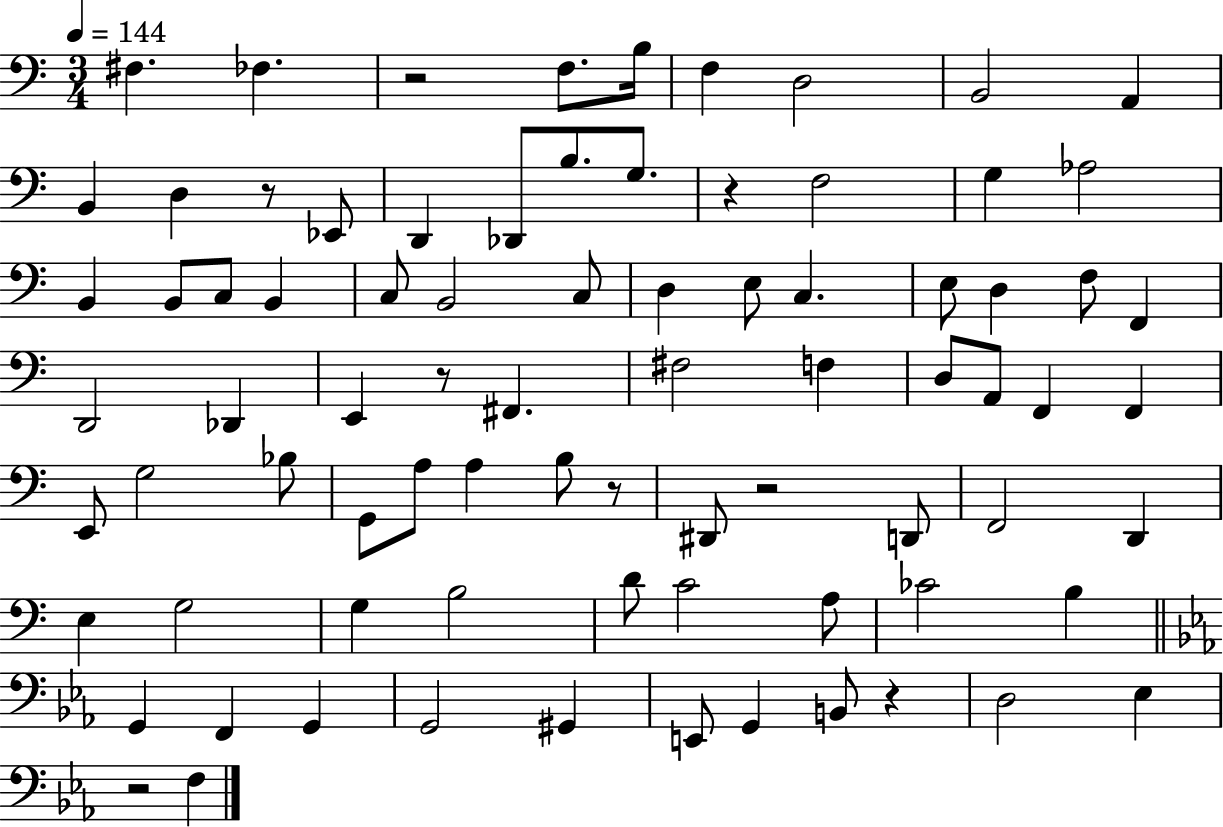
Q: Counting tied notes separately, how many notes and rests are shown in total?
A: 81